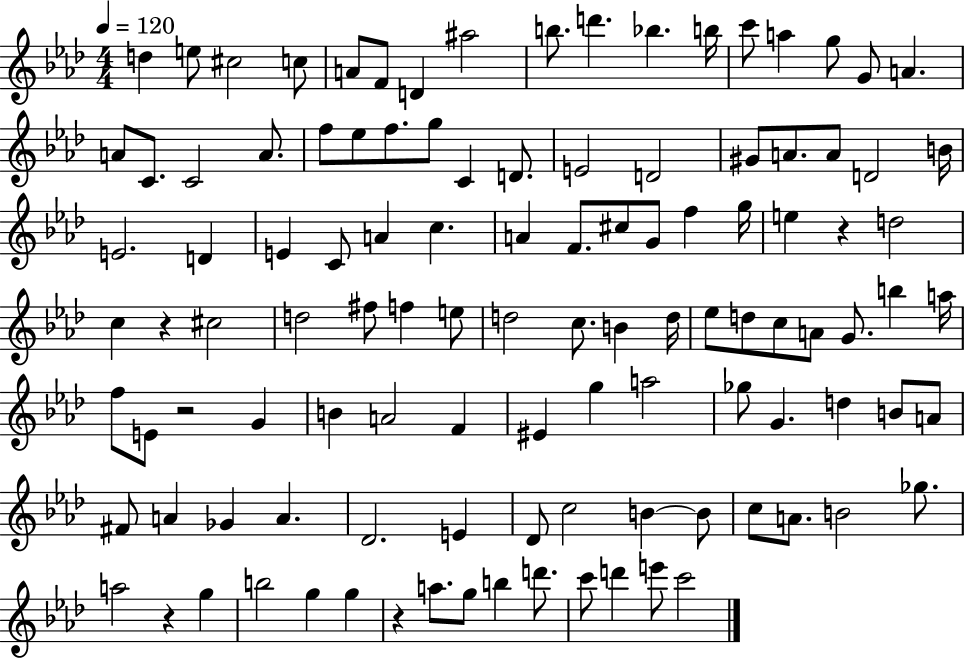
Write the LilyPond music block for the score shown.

{
  \clef treble
  \numericTimeSignature
  \time 4/4
  \key aes \major
  \tempo 4 = 120
  d''4 e''8 cis''2 c''8 | a'8 f'8 d'4 ais''2 | b''8. d'''4. bes''4. b''16 | c'''8 a''4 g''8 g'8 a'4. | \break a'8 c'8. c'2 a'8. | f''8 ees''8 f''8. g''8 c'4 d'8. | e'2 d'2 | gis'8 a'8. a'8 d'2 b'16 | \break e'2. d'4 | e'4 c'8 a'4 c''4. | a'4 f'8. cis''8 g'8 f''4 g''16 | e''4 r4 d''2 | \break c''4 r4 cis''2 | d''2 fis''8 f''4 e''8 | d''2 c''8. b'4 d''16 | ees''8 d''8 c''8 a'8 g'8. b''4 a''16 | \break f''8 e'8 r2 g'4 | b'4 a'2 f'4 | eis'4 g''4 a''2 | ges''8 g'4. d''4 b'8 a'8 | \break fis'8 a'4 ges'4 a'4. | des'2. e'4 | des'8 c''2 b'4~ b'8 | c''8 a'8. b'2 ges''8. | \break a''2 r4 g''4 | b''2 g''4 g''4 | r4 a''8. g''8 b''4 d'''8. | c'''8 d'''4 e'''8 c'''2 | \break \bar "|."
}